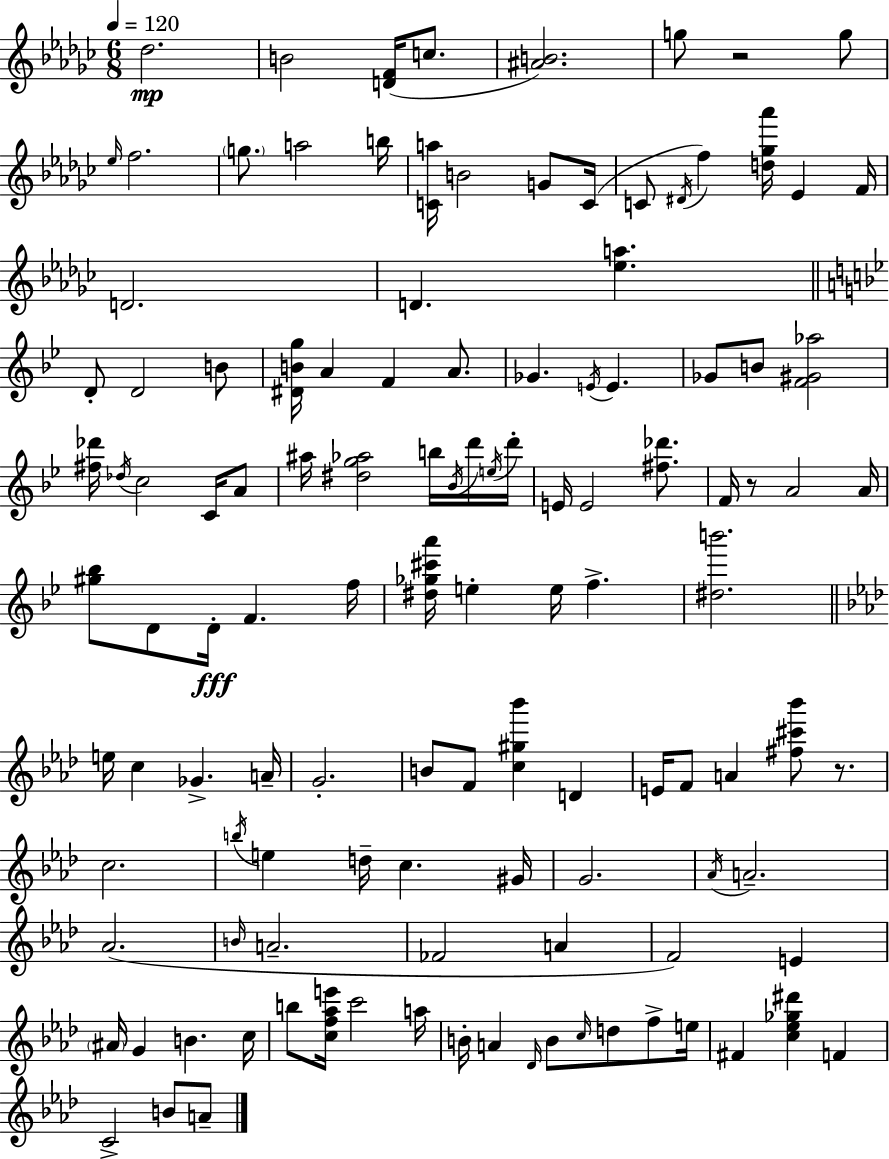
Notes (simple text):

Db5/h. B4/h [D4,F4]/s C5/e. [A#4,B4]/h. G5/e R/h G5/e {Eb5/s} F5/h. G5/e. A5/h B5/s [C4,A5]/s B4/h G4/e C4/s C4/e {D#4/s} F5/q [D5,Gb5,Ab6]/s Eb4/q F4/s D4/h. D4/q. [Eb5,A5]/q. D4/e D4/h B4/e [D#4,B4,G5]/s A4/q F4/q A4/e. Gb4/q. {E4/s} E4/q. Gb4/e B4/e [F4,G#4,Ab5]/h [F#5,Db6]/s {Db5/s} C5/h C4/s A4/e A#5/s [D#5,G5,Ab5]/h B5/s {Bb4/s} D6/s {E5/s} D6/s E4/s E4/h [F#5,Db6]/e. F4/s R/e A4/h A4/s [G#5,Bb5]/e D4/e D4/s F4/q. F5/s [D#5,Gb5,C#6,A6]/s E5/q E5/s F5/q. [D#5,B6]/h. E5/s C5/q Gb4/q. A4/s G4/h. B4/e F4/e [C5,G#5,Bb6]/q D4/q E4/s F4/e A4/q [F#5,C#6,Bb6]/e R/e. C5/h. {B5/s} E5/q D5/s C5/q. G#4/s G4/h. {Ab4/s} A4/h. Ab4/h. {B4/s} A4/h. Fb4/h A4/q F4/h E4/q A#4/s G4/q B4/q. C5/s B5/e [C5,F5,Ab5,E6]/s C6/h A5/s B4/s A4/q {Db4/s} B4/e {C5/s} D5/e F5/e E5/s F#4/q [C5,Eb5,Gb5,D#6]/q F4/q C4/h B4/e A4/e